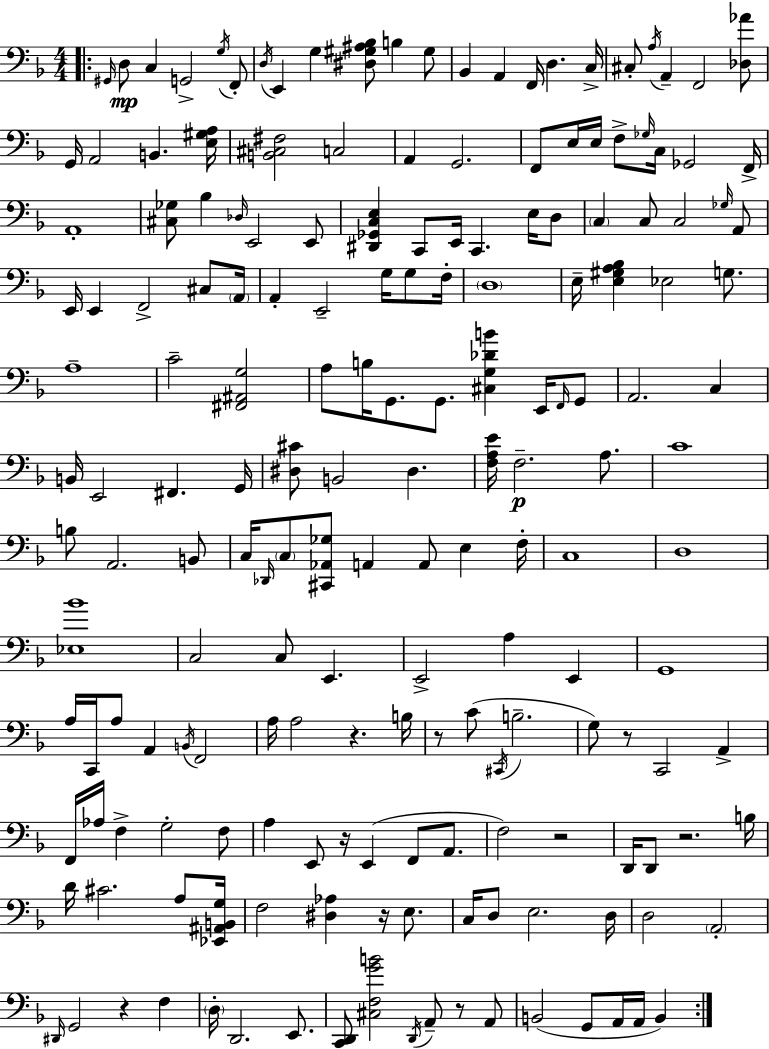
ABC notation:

X:1
T:
M:4/4
L:1/8
K:F clef=bass
|: {^G,,/2} !mp!D, C,2 !accent!=G,,4 {/=G,/2} .F,, | {/D,/2} E,,2 G,2 [^D,^G,^A,B,] =B,2 ^G, | B,,2 A,,2 F,,/2 D,3 !accent!C,/2 | .^C, {/A,/2} !tenuto!A,,2 F,,4 [_D,_A] |
G,,/2 A,,4 =B,,3 [E,^G,A,]/2 | [=B,,^C,^F,]4 =C,4 | A,,2 G,,6 | F,, E,/2 E,/2 !accent!F, {_G,/2} C,/2 _G,,4 !accent!F,,/2 |
.A,,8 | [^C,_G,] B,2 {_D,/2} E,,4 E,, | [^D,,_G,,C,E,]2 C,, E,,/2 C,,3 E,/2 =D, | C,2 C, C,4 {_G,/2} A,, |
E,,/2 E,,2 !accent!F,,4 ^C, A,,/2 | .A,,2 !tenuto!E,,4 G,/2 G, .F,/2 | D,8 | !tenuto!E,/2 [E,^G,A,B,]2 _E,4 =G,3/2 |
!tenuto!A,8 | !tenuto!C4 [^F,,^A,,G,]4 | A, =B,/2 G,,3/2 G,,3/2 [^C,G,_D=B]2 E,,/2 {F,,/2} G,, | A,,6 C,2 |
=B,,/2 E,,4 ^F,,3 G,,/2 | [^D,^C] =B,,4 ^D,3 | [F,A,E]/2 !p!!tenuto!F,6 A,3/2 | C8 |
=B, A,,6 =B,, | C,/2 {_D,,/2} C, [^C,,_A,,_G,] =A,,2 =A,, E,2 .F,/2 | C,8 | D,8 |
[_E,B]8 | C,4 C, E,,3 | !accent!E,,4 A,2 E,,2 | G,,8 |
A,/2 C,,/2 A, A,,2 {/=B,,/2} F,,4 | A,/2 A,4 z3 =B,/2 | z (C {/^C,,/2} !tenuto!=B,6 | G,) z C,,4 !accent!A,,2 |
F,,/2 _A,/2 !accent!F,2 .G,4 F, | A,2 E,, z/2 (E,,2 F,, A,,3/2 | F,4) z4 | D,,/2 D,, z6 =B,/2 |
D/2 ^C6 A, [_E,,^A,,=B,,G,]/2 | F,4 [^D,_A,]2 z/2 E,3/2 | C,/2 D, E,6 D,/2 | D,4 .A,,4 |
{^D,,/2} G,,4 z2 F,2 | .D,/2 D,,6 E,,3/2 | [C,,D,,] [^C,F,G=B]4 {/D,,/2} !tenuto!A,, z A,, | (=B,,4 G,, A,,/2 A,,/2 =B,,2) :|